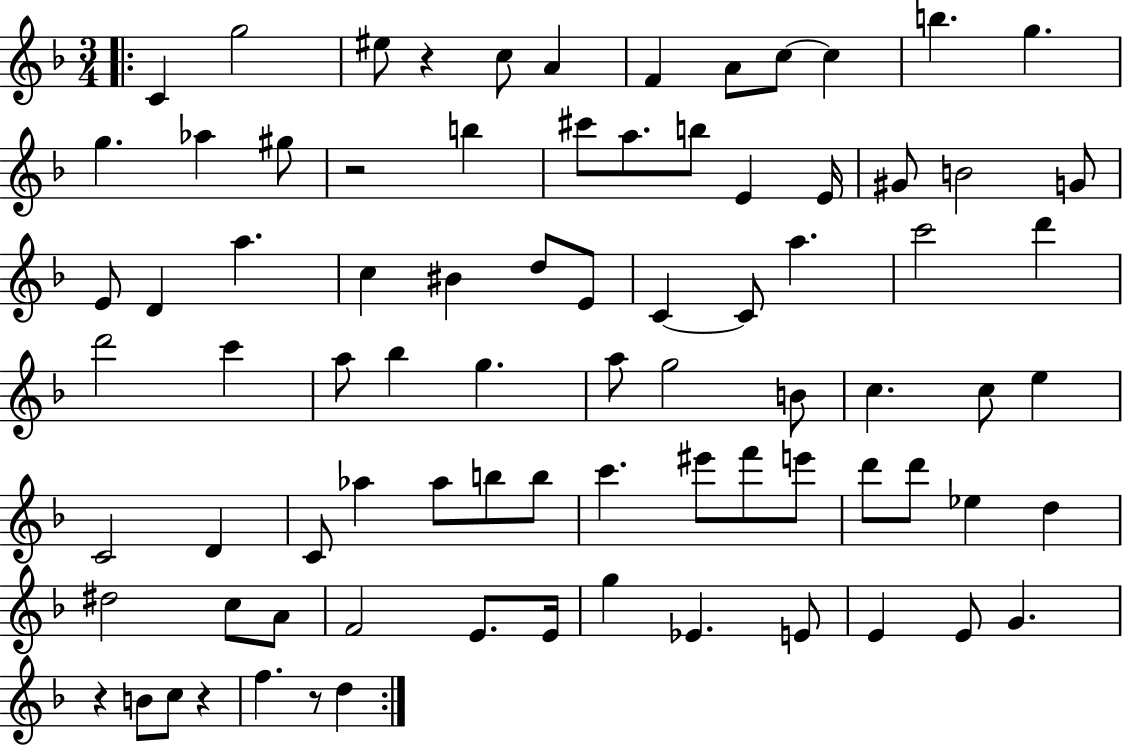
C4/q G5/h E#5/e R/q C5/e A4/q F4/q A4/e C5/e C5/q B5/q. G5/q. G5/q. Ab5/q G#5/e R/h B5/q C#6/e A5/e. B5/e E4/q E4/s G#4/e B4/h G4/e E4/e D4/q A5/q. C5/q B#4/q D5/e E4/e C4/q C4/e A5/q. C6/h D6/q D6/h C6/q A5/e Bb5/q G5/q. A5/e G5/h B4/e C5/q. C5/e E5/q C4/h D4/q C4/e Ab5/q Ab5/e B5/e B5/e C6/q. E#6/e F6/e E6/e D6/e D6/e Eb5/q D5/q D#5/h C5/e A4/e F4/h E4/e. E4/s G5/q Eb4/q. E4/e E4/q E4/e G4/q. R/q B4/e C5/e R/q F5/q. R/e D5/q